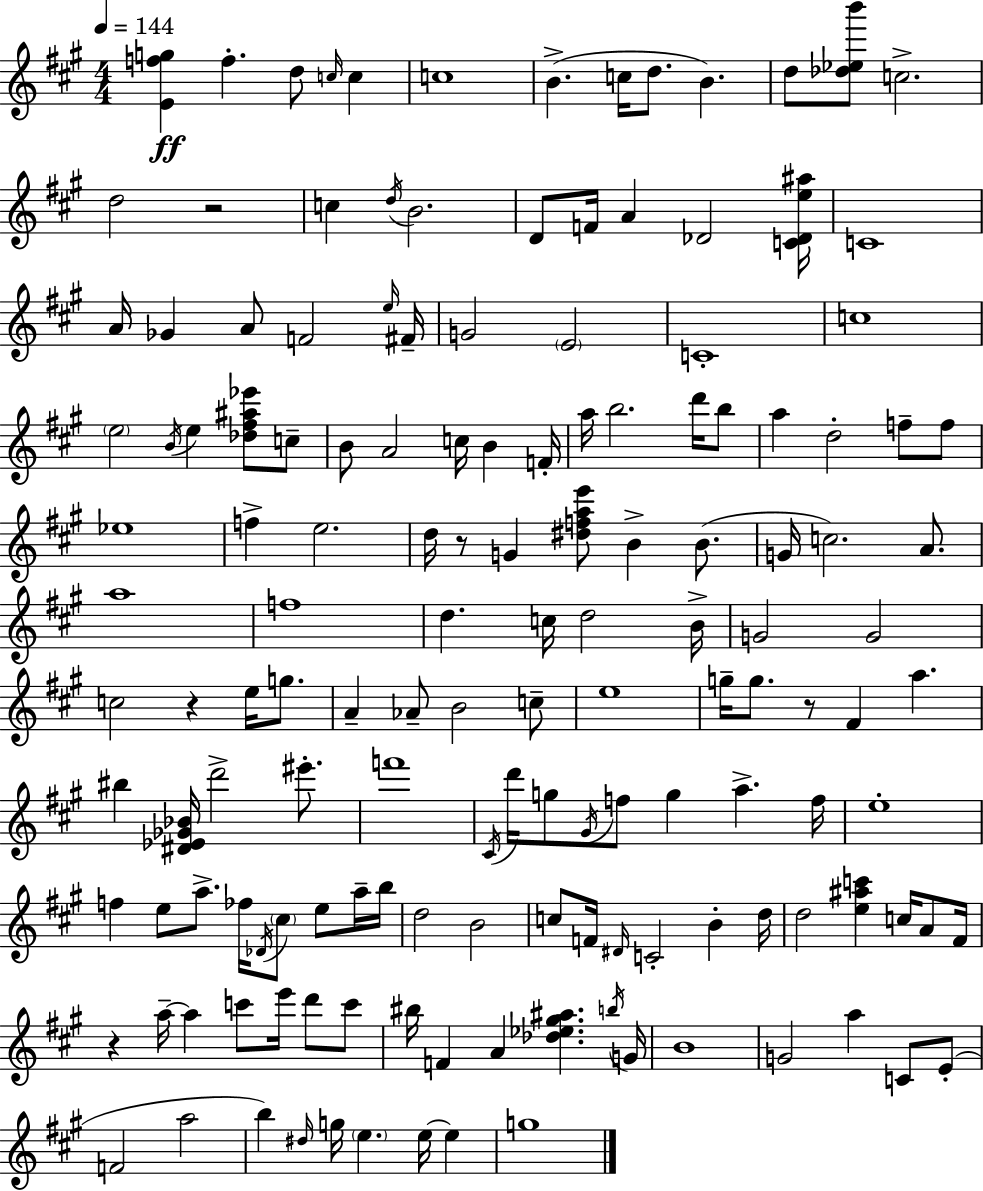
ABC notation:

X:1
T:
M:4/4
L:1/8
Q:1/4=144
K:A
!ff![E=f=g]2 .=f3 d {=c/2} =c2 | =c8 | (!accent!B3 =c/2 d3/2 B3) | d [_d_eb'] !accent!=c6 |
d4 z4 | =c2 {/d/2} B6 | D =F/2 A2 _D4 [=C_De^a]/2 | =C8 |
A/2 _G2 A =F4 {e/2} !tenuto!^F/2 | =G4 E4 | .=C8 | =c8 |
e4 {/B/2} e2 [_df^a_e'] !tenuto!=c | B A4 =c/2 B2 .=F/2 | a/2 b6 d'/2 b | a2 .d4 !tenuto!=f =f |
_e8 | !accent!=f2 e6 | d/2 z =G2 [^d=fae'] !accent!B2 (B3/2 | =G/2 =c6) A3/2 |
a8 | =f8 | d3 =c/2 d4 !accent!B/2 | =G4 =G4 |
=c4 z2 e/2 =g3/2 | !tenuto!A2 !tenuto!_A B4 !tenuto!=c | e8 | !tenuto!=g/2 =g3/2 z F2 a3 |
^b2 [^D_E_G_B]/2 !accent!=d'4 .^e'3/2 | =f'8 | {/C/2} d'/2 =g {/^G/2} =f =g2 !accent!a3 =f/2 | .e8 |
=f2 e !accent!a3/2 _f/2 {/_D/2} c e !tenuto!a/2 b/2 | d4 B4 | =c =F/2 {^D/2} .=C4 .B2 =d/2 | d4 [e^a=c']2 =c/2 =A F/2 |
z2 !tenuto!a/2- a2 =c' e'/2 d' =c' | ^b/2 =F2 A2 [_d_eg^a]3 {/=b/2} =G/2 | B8 | =G4 a2 =C (.E |
=F4 a4 | b2) {^d/2} =g/2 e3 e/2- e2 | =g8 |]